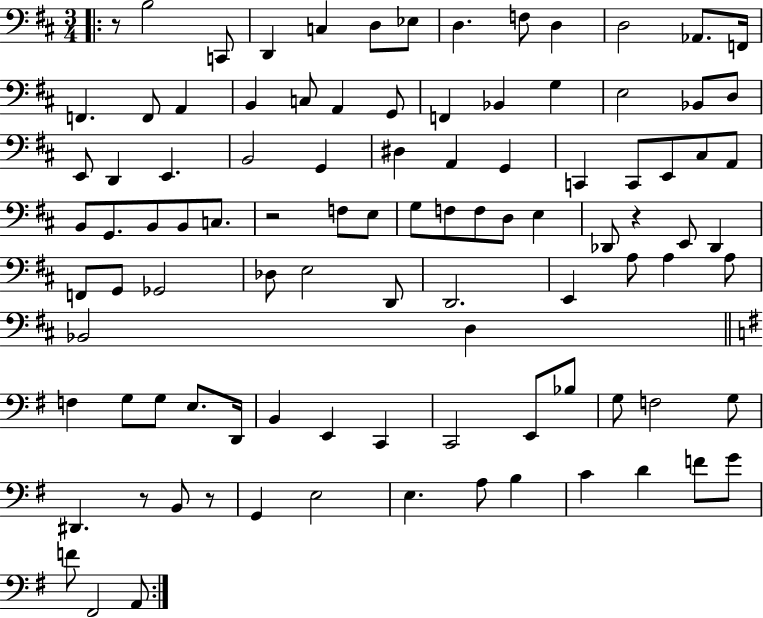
R/e B3/h C2/e D2/q C3/q D3/e Eb3/e D3/q. F3/e D3/q D3/h Ab2/e. F2/s F2/q. F2/e A2/q B2/q C3/e A2/q G2/e F2/q Bb2/q G3/q E3/h Bb2/e D3/e E2/e D2/q E2/q. B2/h G2/q D#3/q A2/q G2/q C2/q C2/e E2/e C#3/e A2/e B2/e G2/e. B2/e B2/e C3/e. R/h F3/e E3/e G3/e F3/e F3/e D3/e E3/q Db2/e R/q E2/e Db2/q F2/e G2/e Gb2/h Db3/e E3/h D2/e D2/h. E2/q A3/e A3/q A3/e Bb2/h D3/q F3/q G3/e G3/e E3/e. D2/s B2/q E2/q C2/q C2/h E2/e Bb3/e G3/e F3/h G3/e D#2/q. R/e B2/e R/e G2/q E3/h E3/q. A3/e B3/q C4/q D4/q F4/e G4/e F4/e F#2/h A2/e